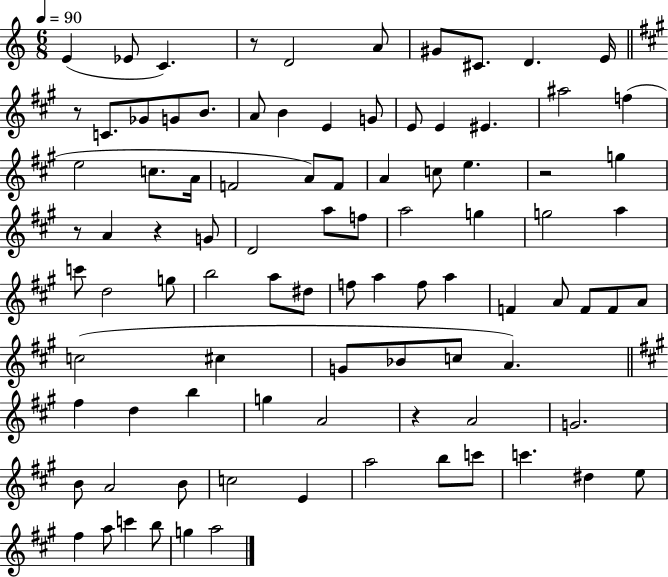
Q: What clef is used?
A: treble